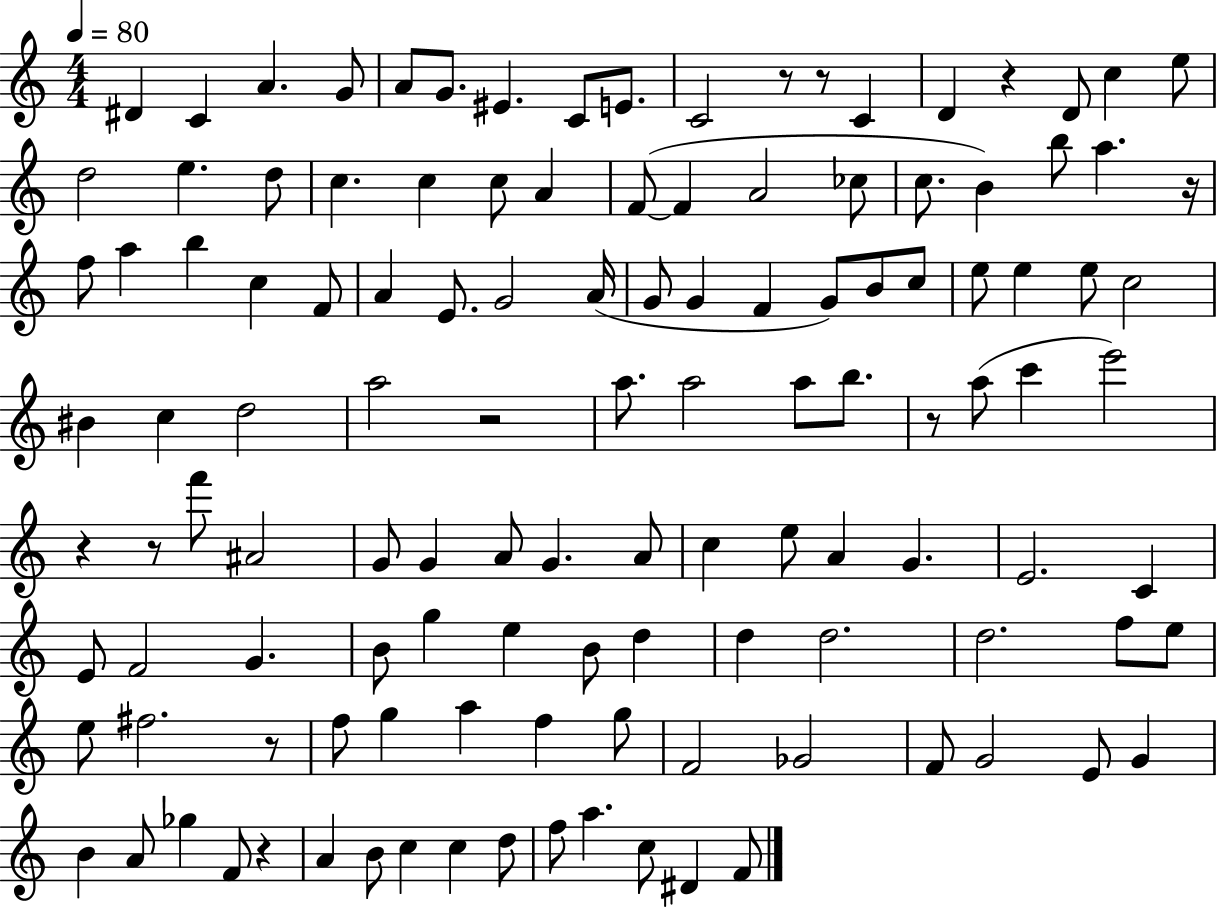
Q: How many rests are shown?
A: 10